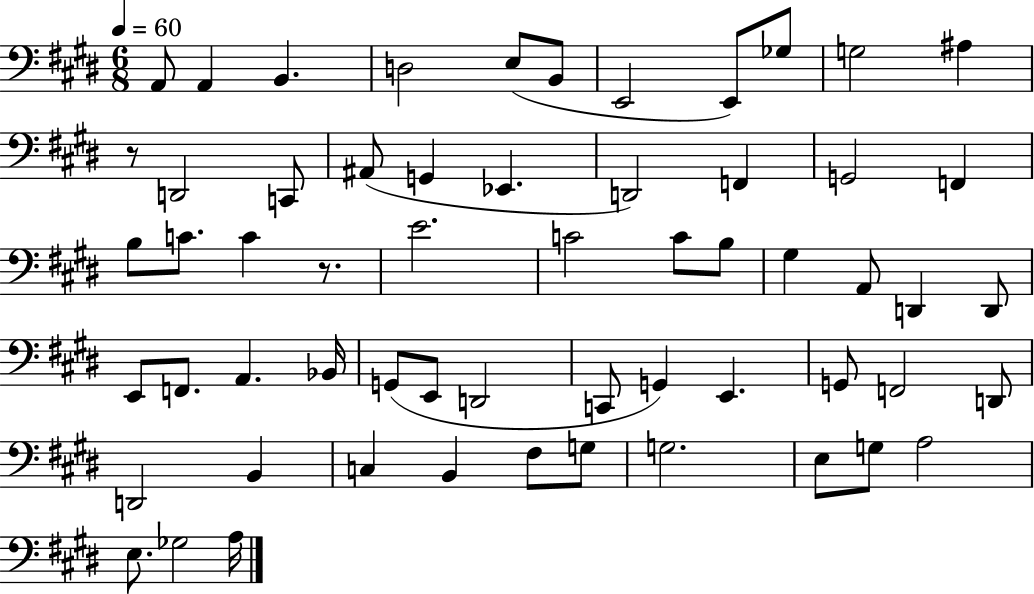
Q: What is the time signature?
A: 6/8